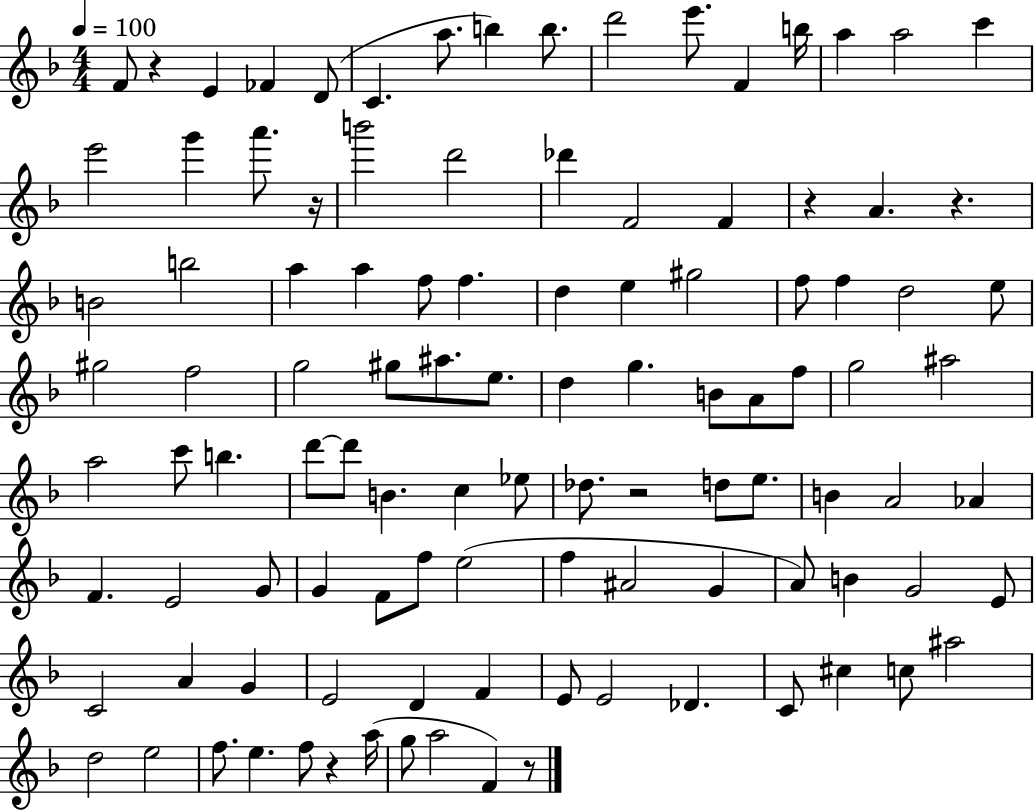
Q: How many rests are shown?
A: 7